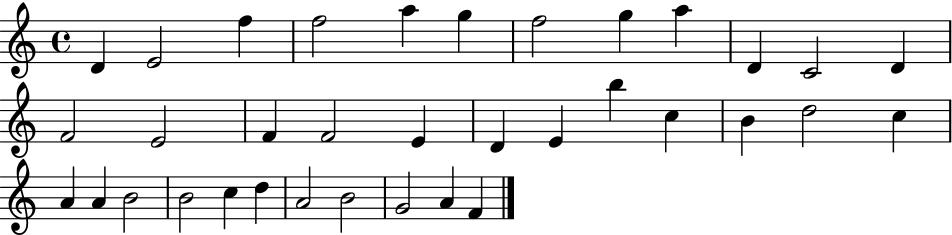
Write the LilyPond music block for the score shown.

{
  \clef treble
  \time 4/4
  \defaultTimeSignature
  \key c \major
  d'4 e'2 f''4 | f''2 a''4 g''4 | f''2 g''4 a''4 | d'4 c'2 d'4 | \break f'2 e'2 | f'4 f'2 e'4 | d'4 e'4 b''4 c''4 | b'4 d''2 c''4 | \break a'4 a'4 b'2 | b'2 c''4 d''4 | a'2 b'2 | g'2 a'4 f'4 | \break \bar "|."
}